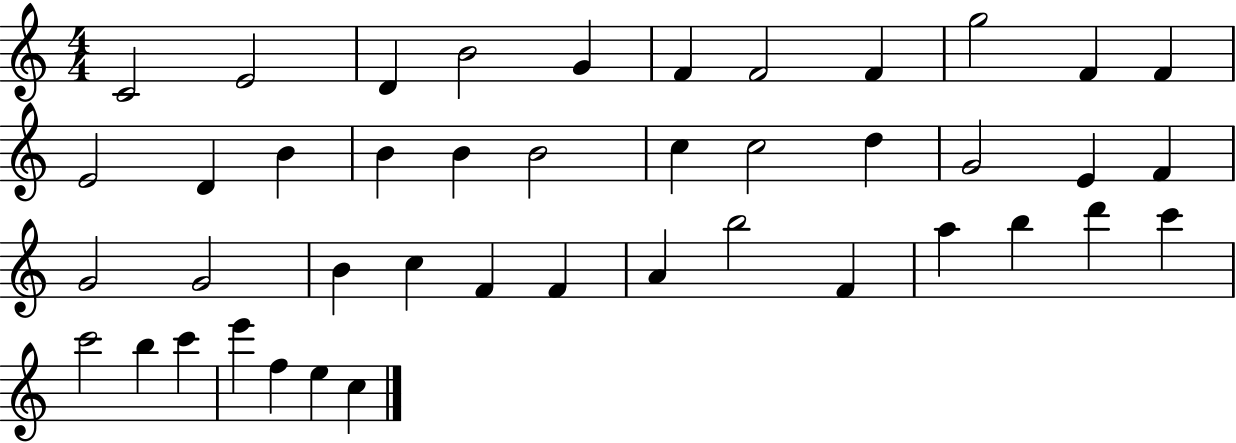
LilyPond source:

{
  \clef treble
  \numericTimeSignature
  \time 4/4
  \key c \major
  c'2 e'2 | d'4 b'2 g'4 | f'4 f'2 f'4 | g''2 f'4 f'4 | \break e'2 d'4 b'4 | b'4 b'4 b'2 | c''4 c''2 d''4 | g'2 e'4 f'4 | \break g'2 g'2 | b'4 c''4 f'4 f'4 | a'4 b''2 f'4 | a''4 b''4 d'''4 c'''4 | \break c'''2 b''4 c'''4 | e'''4 f''4 e''4 c''4 | \bar "|."
}